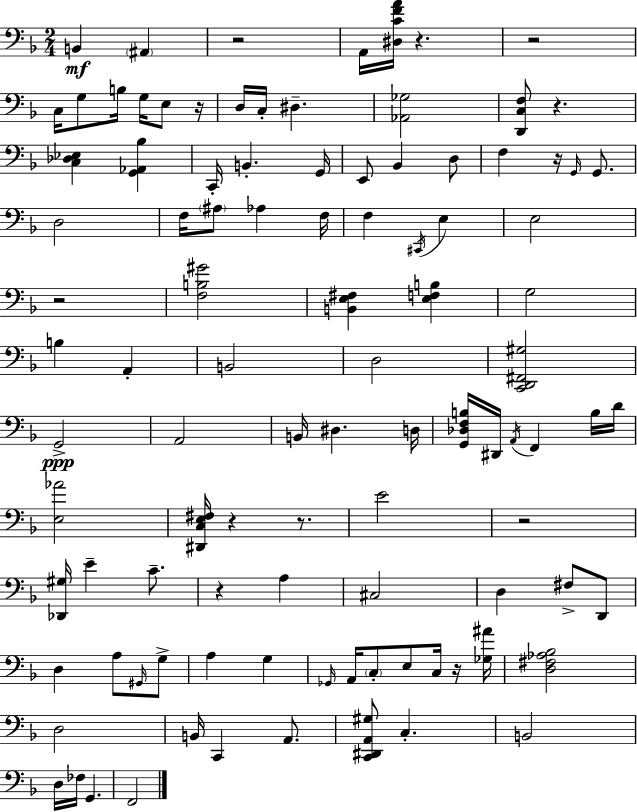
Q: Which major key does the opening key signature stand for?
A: F major